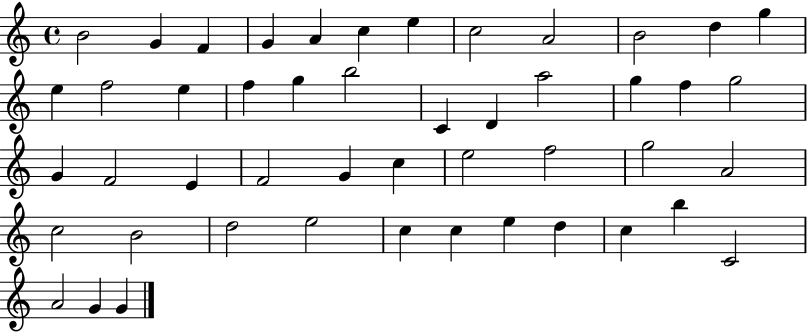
X:1
T:
M:C
L:1/8
K:C
B4 G2 F2 | G2 A2 c2 e2 | c4 A4 | B4 d2 g2 |
e2 f4 e2 | f2 g2 b4 | C2 D2 a4 | g2 f2 g4 |
G2 F4 E2 | F4 G2 c2 | e4 f4 | g4 A4 |
c4 B4 | d4 e4 | c2 c2 e2 d2 | c2 b2 C4 |
A4 G2 G2 |]